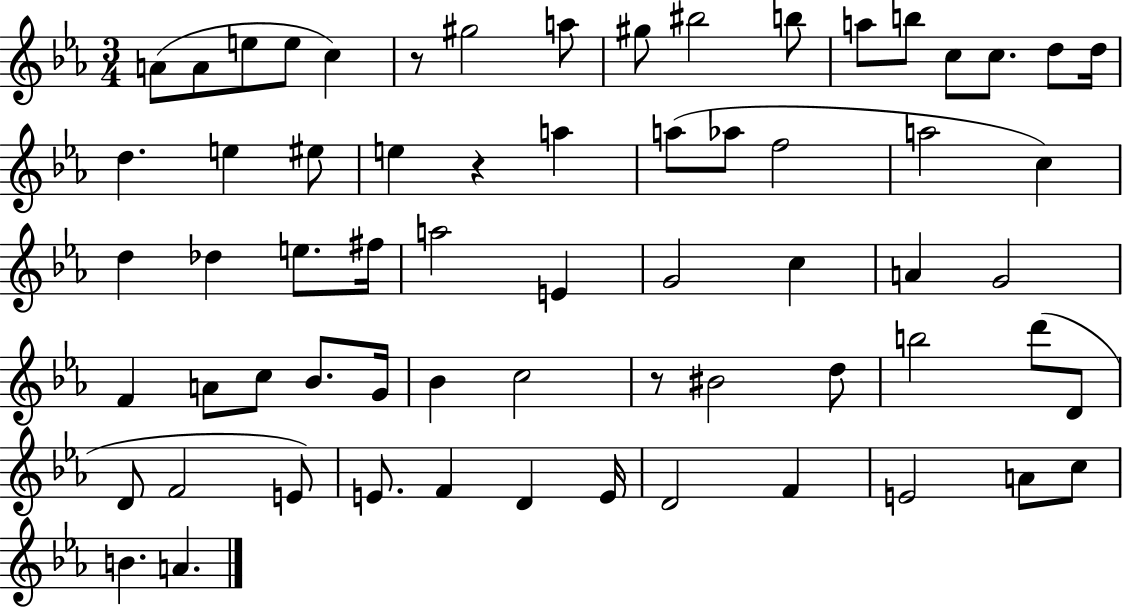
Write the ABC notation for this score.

X:1
T:
M:3/4
L:1/8
K:Eb
(=A =A =e =e c2) | z ^g4 =a | ^g ^b4 =b | =a =b c c3/2 d d/2 |
d3 =e2 ^e | =e2 z2 =a2 | (=a _a f4 | =a4 c2) |
d2 _d2 =e3/2 ^f/2 | =a4 =E2 | G4 c2 | =A2 G4 |
F2 =A c B3/2 G/2 | B2 c4 | z ^B4 d | =b4 (d' D |
D F4 =E) | =E3/2 F2 D2 =E/2 | D4 F2 | =E4 =A c |
=B3 =A3 |]